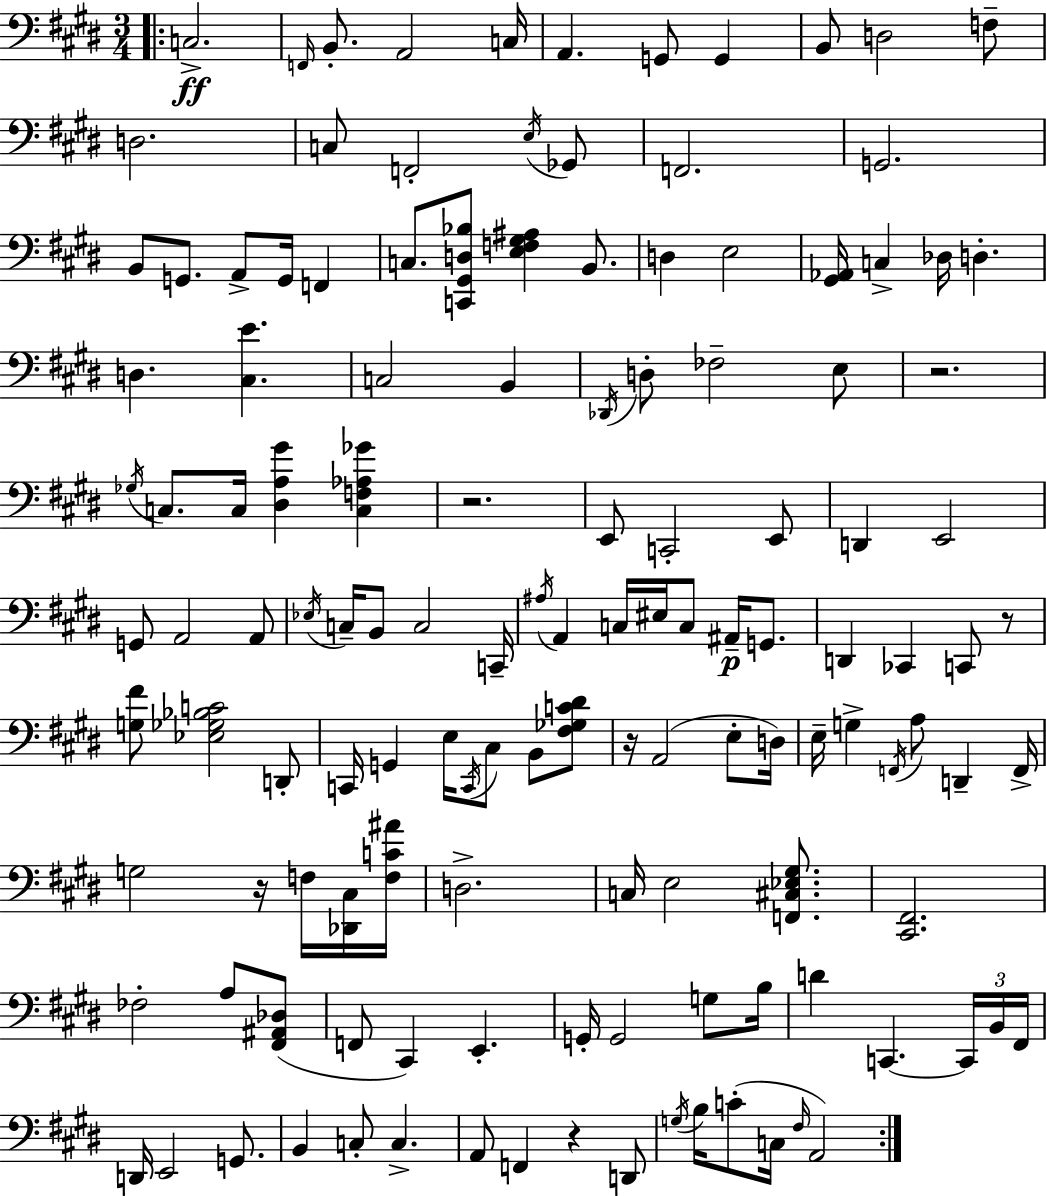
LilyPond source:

{
  \clef bass
  \numericTimeSignature
  \time 3/4
  \key e \major
  \repeat volta 2 { \bar ".|:" c2.->\ff | \grace { f,16 } b,8.-. a,2 c16 | a,4. g,8 g,4 | b,8 d2 f8-- | \break d2. | c8 f,2-. \acciaccatura { e16 } ges,8 | f,2. | g,2. | \break b,8 g,8. a,8-> g,16 f,4 | c8. <c, gis, d bes>8 <e f gis ais>4 b,8. | d4 e2 | <gis, aes,>16 c4-> des16 d4.-. | \break d4. <cis e'>4. | c2 b,4 | \acciaccatura { des,16 } d8-. fes2-- e8 | r2. | \break \acciaccatura { ges16 } c8. c16 <dis a gis'>4 <c f aes ges'>4 | r2. | e,8 c,2-. e,8 | d,4 e,2 | \break g,8 a,2 a,8 | \acciaccatura { ees16 } c16-- b,8 c2 c,16-- | \acciaccatura { ais16 } a,4 c16 eis16 c8 ais,16--\p g,8. | d,4 ces,4 c,8 r8 | \break <g fis'>8 <ees ges bes c'>2 d,8-. | c,16 g,4 e16 \acciaccatura { c,16 } cis8 b,8 <fis ges c' dis'>8 | r16 a,2( e8-. d16) | e16-- g4-> \acciaccatura { f,16 } a8 d,4-- f,16-> | \break g2 r16 f16 <des, cis>16 <f c' ais'>16 | d2.-> | c16 e2 <f, cis ees gis>8. | <cis, fis,>2. | \break fes2-. a8 <fis, ais, des>8( | f,8 cis,4) e,4.-. | g,16-. g,2 g8 b16 | d'4 c,4.~ \tuplet 3/2 { c,16 b,16 fis,16 } | \break d,16 e,2 g,8. | b,4 c8-. c4.-> | a,8 f,4 r4 d,8 | \acciaccatura { g16 } b16 c'8-.( c16 \grace { fis16 }) a,2 | \break }
}